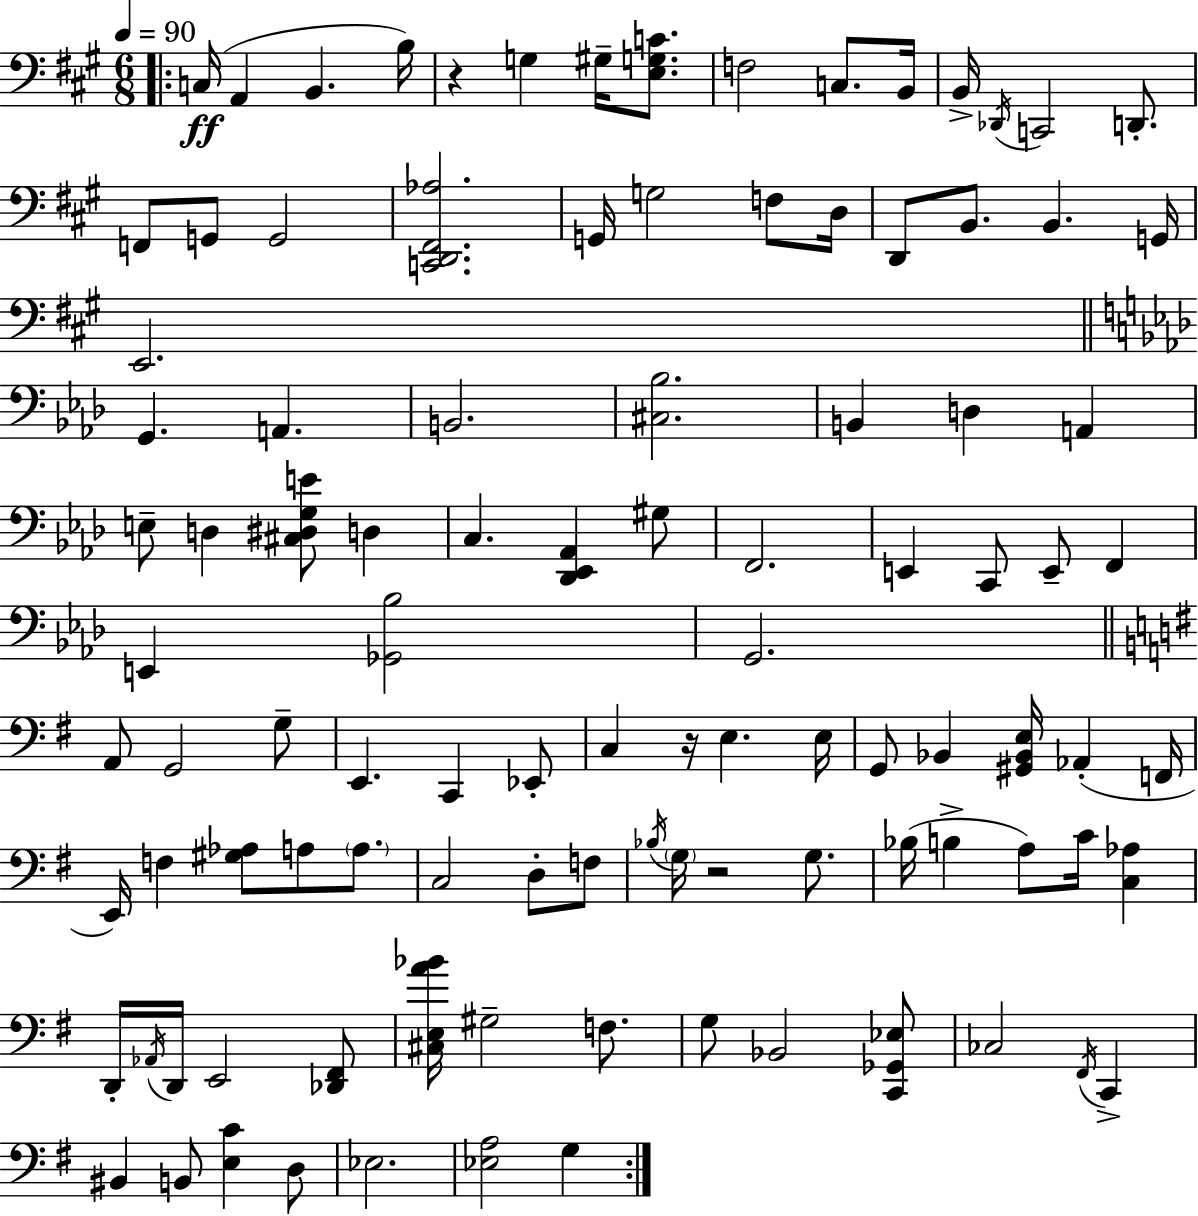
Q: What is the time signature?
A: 6/8